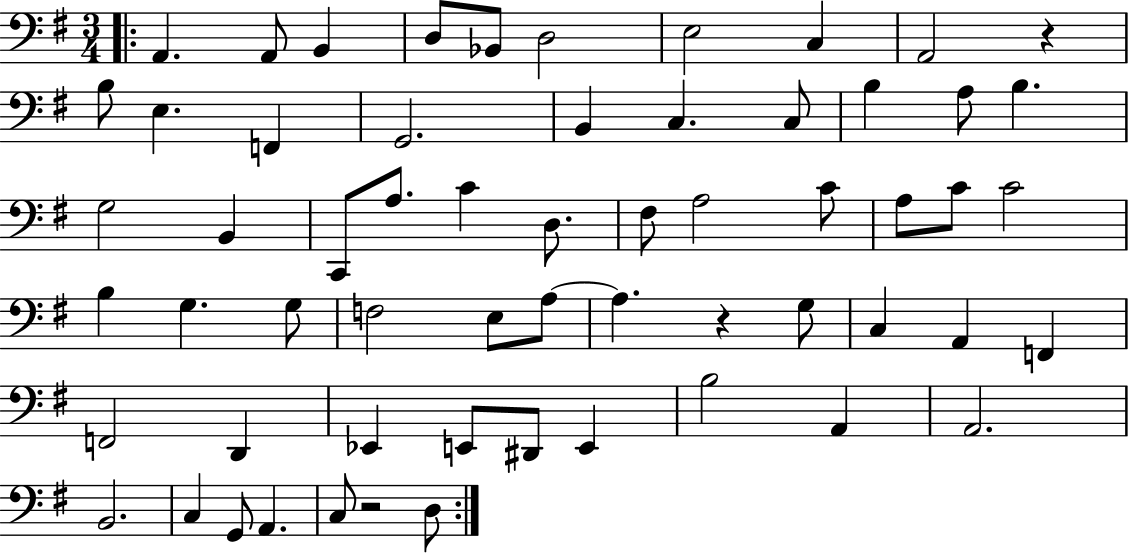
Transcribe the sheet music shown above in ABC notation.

X:1
T:
M:3/4
L:1/8
K:G clef=bass
|: A,,3 A,, B,,2 | D, _B,, D,4 | E,4 C,2 | A,,4 z2 |
B, E,3 =F,,2 | G,,6 | B,,2 C,3 C, | B,2 A, B,3 |
G,4 B,,2 | C,, A,3/2 C2 D,3/2 | F, A,4 C | A, C C4 |
B,2 G,3 G, | =F,4 E, A,- | A,3 z2 G, | C,2 A,,2 =F,,2 |
=F,,4 D,,2 | _E,,2 =E,, ^D,, =E,,2 | B,4 A,,2 | A,,6 |
B,,6 | C,2 G,, A,,3 | C, z4 D, :|